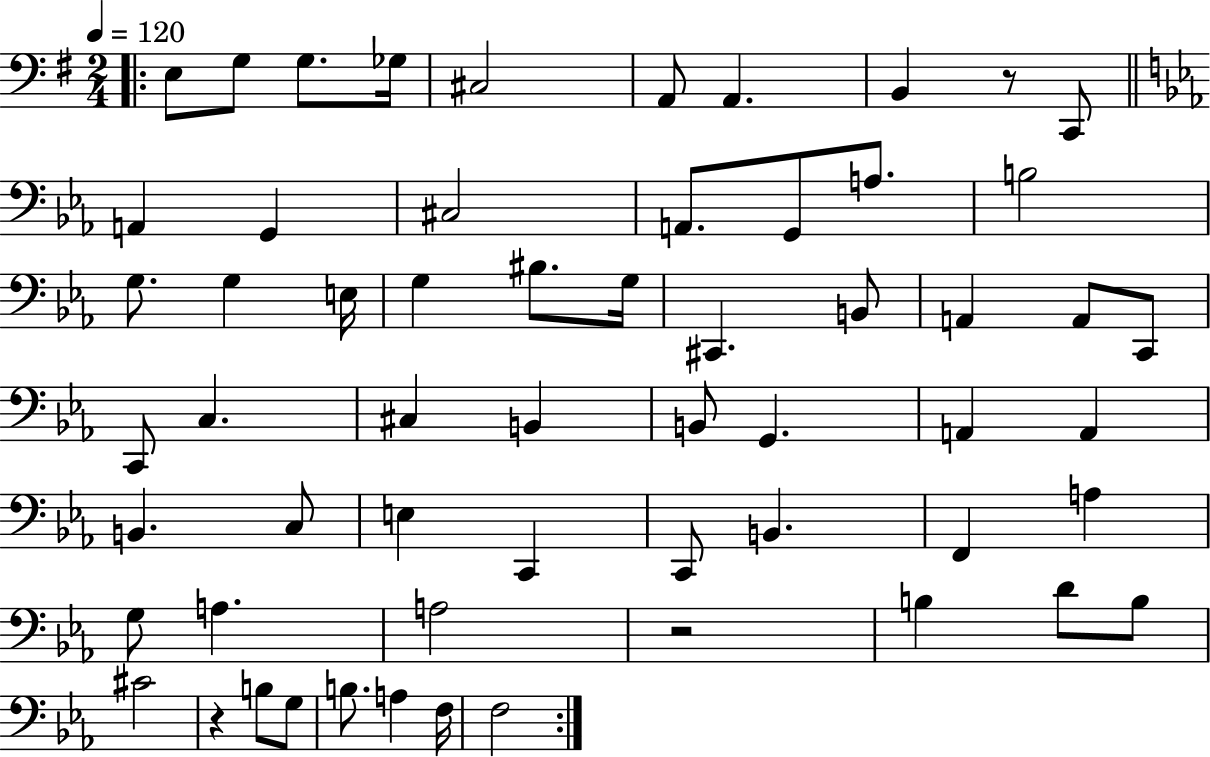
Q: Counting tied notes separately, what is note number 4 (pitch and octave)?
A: Gb3